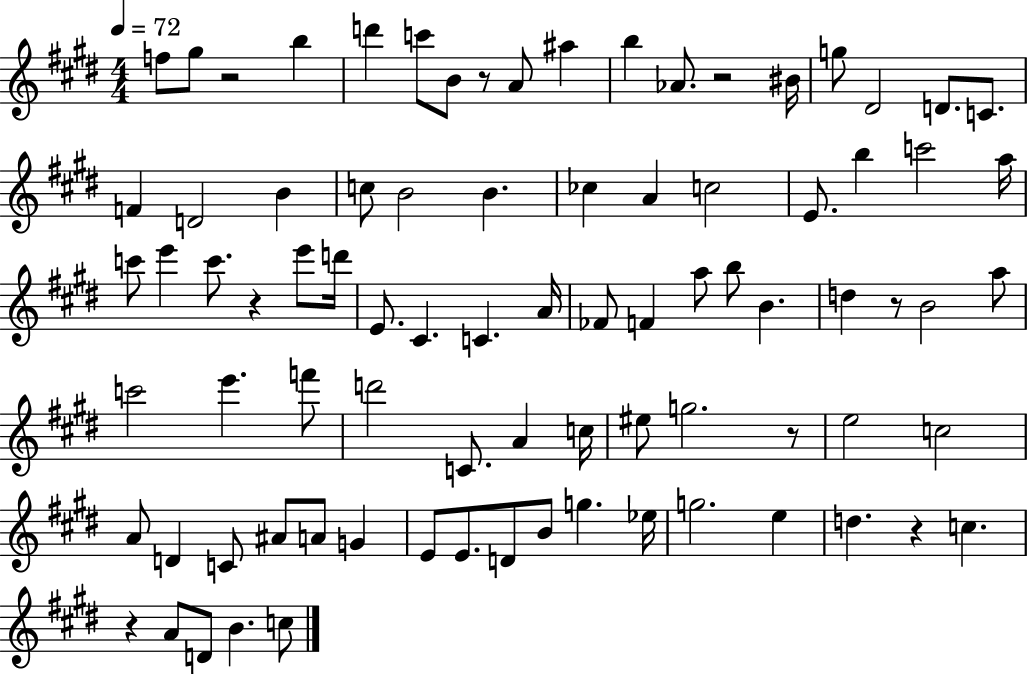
F5/e G#5/e R/h B5/q D6/q C6/e B4/e R/e A4/e A#5/q B5/q Ab4/e. R/h B#4/s G5/e D#4/h D4/e. C4/e. F4/q D4/h B4/q C5/e B4/h B4/q. Cb5/q A4/q C5/h E4/e. B5/q C6/h A5/s C6/e E6/q C6/e. R/q E6/e D6/s E4/e. C#4/q. C4/q. A4/s Fb4/e F4/q A5/e B5/e B4/q. D5/q R/e B4/h A5/e C6/h E6/q. F6/e D6/h C4/e. A4/q C5/s E#5/e G5/h. R/e E5/h C5/h A4/e D4/q C4/e A#4/e A4/e G4/q E4/e E4/e. D4/e B4/e G5/q. Eb5/s G5/h. E5/q D5/q. R/q C5/q. R/q A4/e D4/e B4/q. C5/e